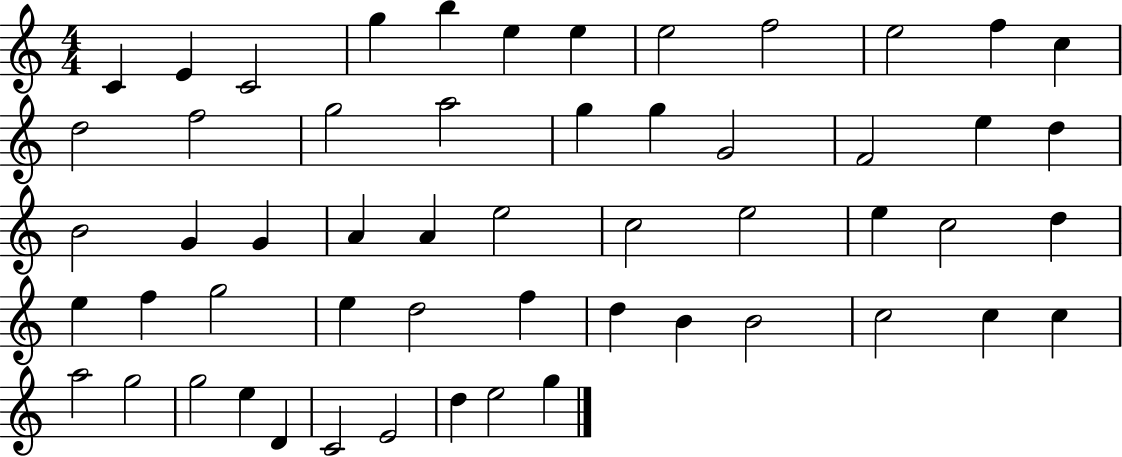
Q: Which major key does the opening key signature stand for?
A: C major